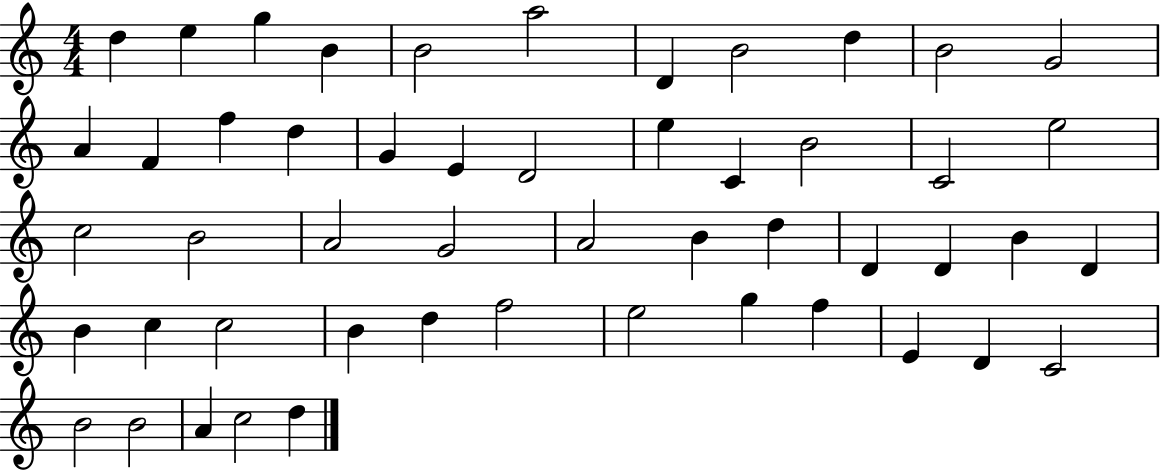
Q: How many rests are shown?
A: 0